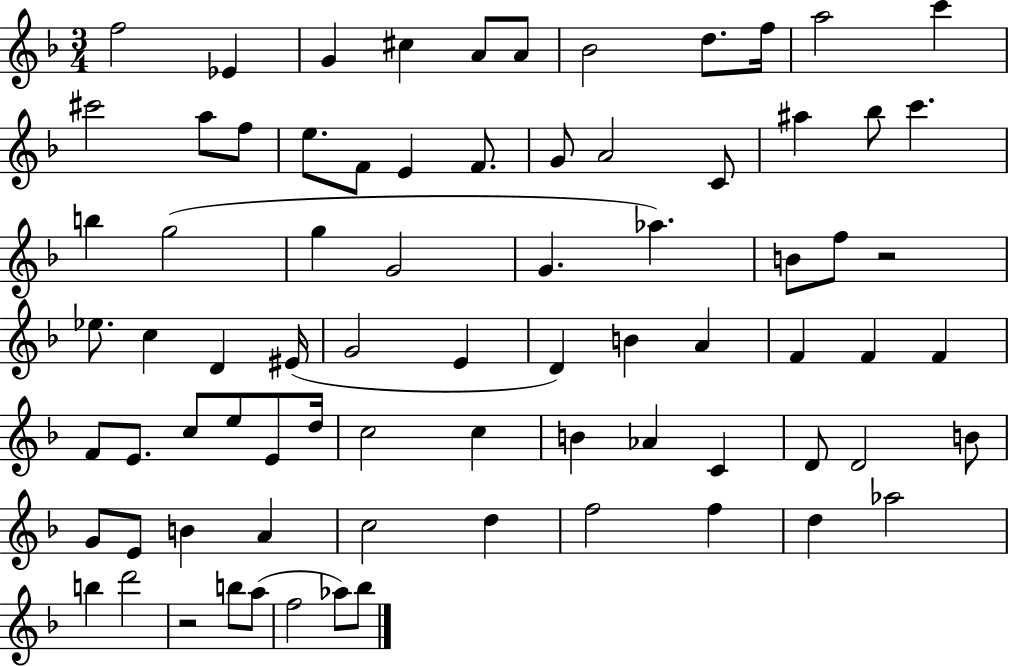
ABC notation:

X:1
T:
M:3/4
L:1/8
K:F
f4 _E2 | G2 ^c2 A A | B4 d3/2 f/2 | a4 c'2 |
^c'4 a f | e3/2 F E2 F3/2 | G A4 C | ^a2 b c'3 |
=b2 (g4 | g2 G4 | G3 _a3) | =B f z4 |
_e3/2 c2 D2 (^E/2 | G4 E2 | D2) =B2 A2 | F2 F2 F2 |
F E3/2 c e E d/2 | c4 c2 | =B2 _A2 C2 | D D4 =B |
G E =B2 A2 | c4 d2 | f4 f2 | d2 _a4 |
=b2 d'4 | z4 =b (a | f4 _a) b |]